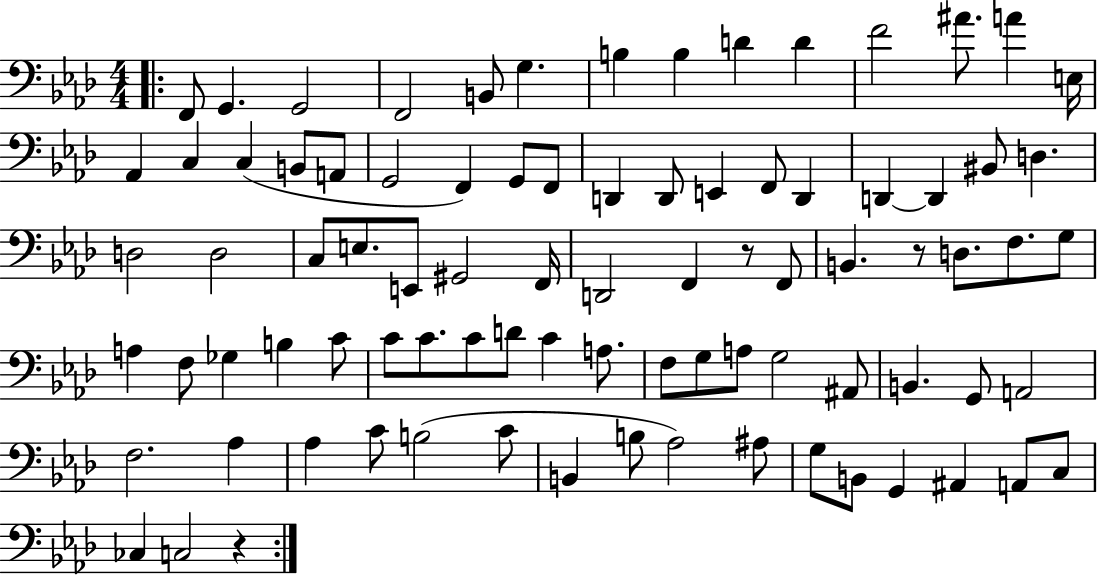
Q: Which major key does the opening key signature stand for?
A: Ab major